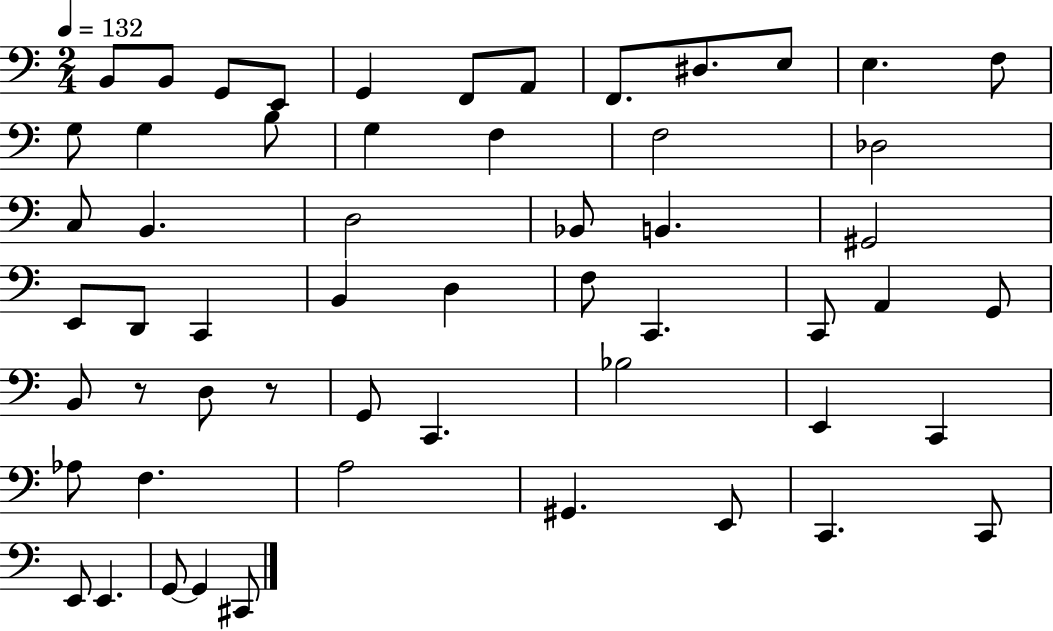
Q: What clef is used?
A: bass